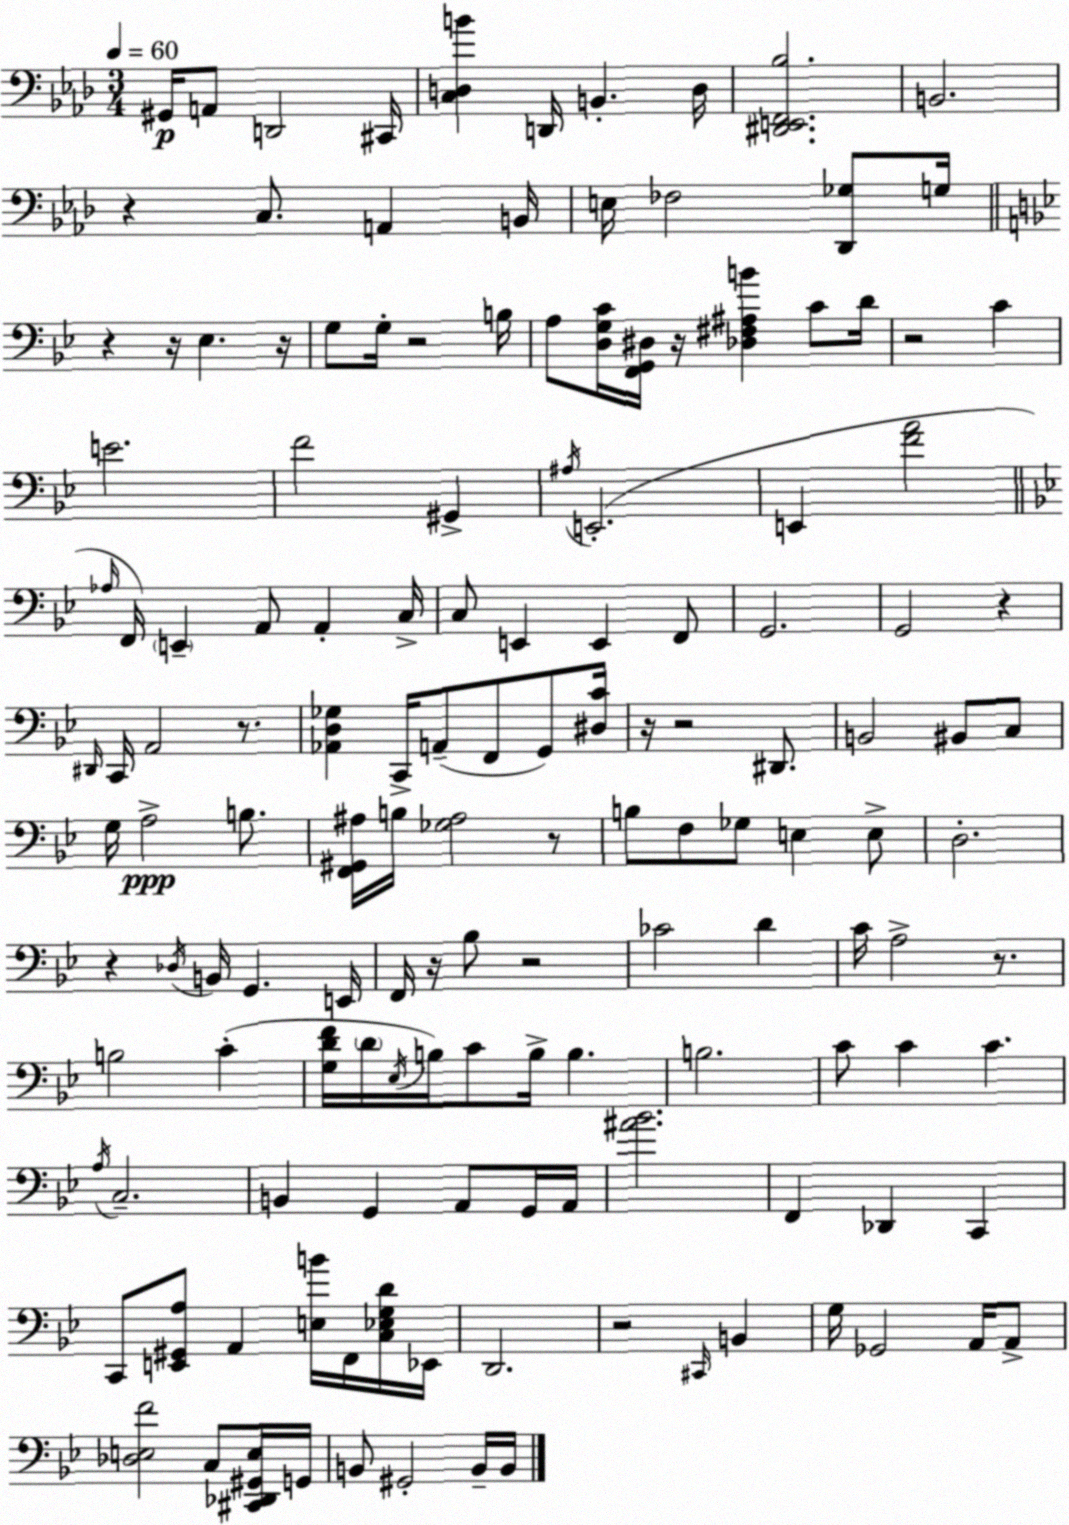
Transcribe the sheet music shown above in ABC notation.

X:1
T:
M:3/4
L:1/8
Q:1/4=60
K:Fm clef=bass
!p!^G,,/2 =A,, =D,,4 ^C,,/2 | [C,=D,=B]2 =D,,/2 .=B,,3 =D,/2 | [^D,,=E,,F,,B,]6 | =B,,6 |
z2 C,3/2 =A,,2 =B,,/2 | =E,/2 _F,4 [D,,_G,] =G,/2 ||
K:Gm clef=bass
z2 z/2 E,3 z/2 | G, .G,/2 z4 =B,/2 | A, [D,G,C]/2 [F,,G,,^D,]/2 z/2 [_D,^F,^A,=B]2 C =D/2 | z4 C2 |
=E6 | F4 !accent!^G,,2 | {/^A,/2} (.=E,,6 | =E,,2 [FA]4 ||
K:Bb clef=bass
{_A,/2} F,,/2) !tenuto!=E,,2 =A,, .=A,,2 !accent!C,/2 | C, =E,,2 =E,,2 F,, | G,,6 | G,,4 z2 |
{^D,,/2} C,,/2 A,,4 z3/2 | [_A,,D,_G,]2 !accent!C,,/2 (!tenuto!=A,, F,, =G,,) [^D,C]/2 | z/2 z4 ^D,,3/2 | =B,,4 ^B,, C, |
G,/2 !ppp!!accent!A,4 =B,3/2 | [F,,^G,,^A,]/2 =B,/2 [_G,^A,]4 z | =B, F, _G, =E,2 !accent!=E, | .D,6 |
z2 {/_D,/2} =B,,/2 G,,3 =E,,/2 | F,,/2 z/2 B, z4 | _C4 D2 | C/2 !accent!A,4 z3/2 |
=B,4 (.C2 | [G,DF]/2 D/2 {/E,/2} =B,/2) C !accent!=B,/2 =B,3 | =B,6 | C C2 C3 |
{/A,/2} !tenuto!C,6 | =B,,2 G,,2 A,, G,,/2 A,,/2 | [^AB]6 | F,,2 _D,,2 C,,2 |
C,, [=E,,^G,,A,] A,,2 [=E,=B]/2 F,,/2 [C,_E,=G,D]/2 _E,,/2 | D,,6 | z4 {^C,,/2} =B,,2 | G,/2 _G,,4 A,,/2 !accent!A,, |
[_D,=E,F]4 C, [^C,,_D,,^G,,=E,]/2 =G,,/2 | =B,, .^G,,4 !tenuto!=B,,/2 =B,,/2 |]